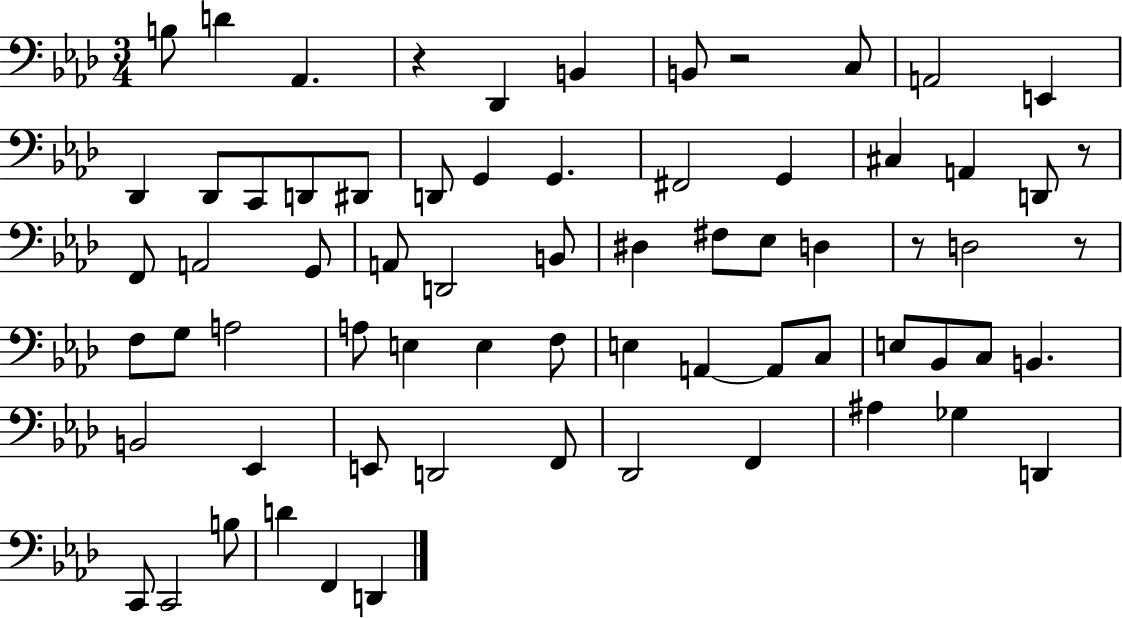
B3/e D4/q Ab2/q. R/q Db2/q B2/q B2/e R/h C3/e A2/h E2/q Db2/q Db2/e C2/e D2/e D#2/e D2/e G2/q G2/q. F#2/h G2/q C#3/q A2/q D2/e R/e F2/e A2/h G2/e A2/e D2/h B2/e D#3/q F#3/e Eb3/e D3/q R/e D3/h R/e F3/e G3/e A3/h A3/e E3/q E3/q F3/e E3/q A2/q A2/e C3/e E3/e Bb2/e C3/e B2/q. B2/h Eb2/q E2/e D2/h F2/e Db2/h F2/q A#3/q Gb3/q D2/q C2/e C2/h B3/e D4/q F2/q D2/q